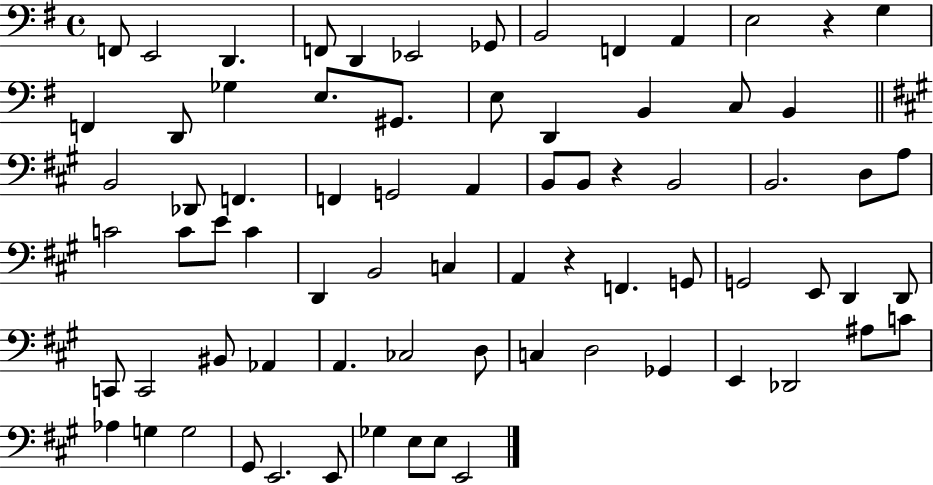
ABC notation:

X:1
T:
M:C
L:1/8
K:G clef=bass
=F,, E,,4 D,,3 | =F,, D,,2 _E,,4 _G,, | B,,4 =F,,2 A,,2 | E,4 z2 G,2 |
=F,,2 D,, _G,2 E,3/2 ^G,,3/2 | E, D,,2 B,,2 C, B,,2 ||
K:A clef=bass
B,,4 _D,, =F,,3 | =F,,2 =G,,4 A,,2 | B,, B,, z2 B,,4 | B,,6 D, A, |
=C4 =C E =C2 | D,,2 B,,4 =C,2 | A,,2 z2 =F,,3 =G,, | =G,,4 E,, D,,2 D,, |
=C,, =C,,4 ^B,, _A,,2 | A,,3 _C,4 D, | =C,2 D,4 _G,,2 | E,,2 _D,,4 ^A, =C |
_A,2 =G,2 =G,4 | G,, E,,6 E,, | _G,2 E, E, E,,4 |]